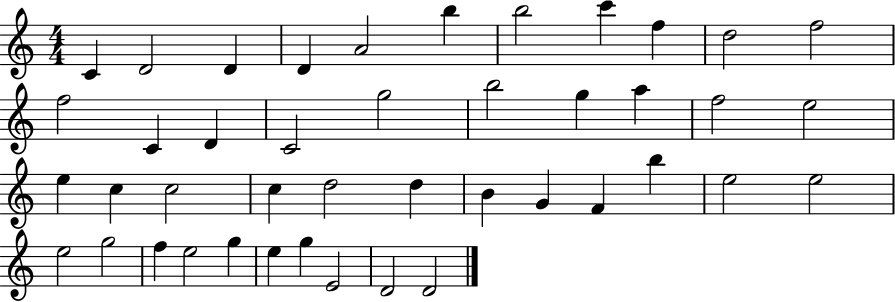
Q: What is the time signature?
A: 4/4